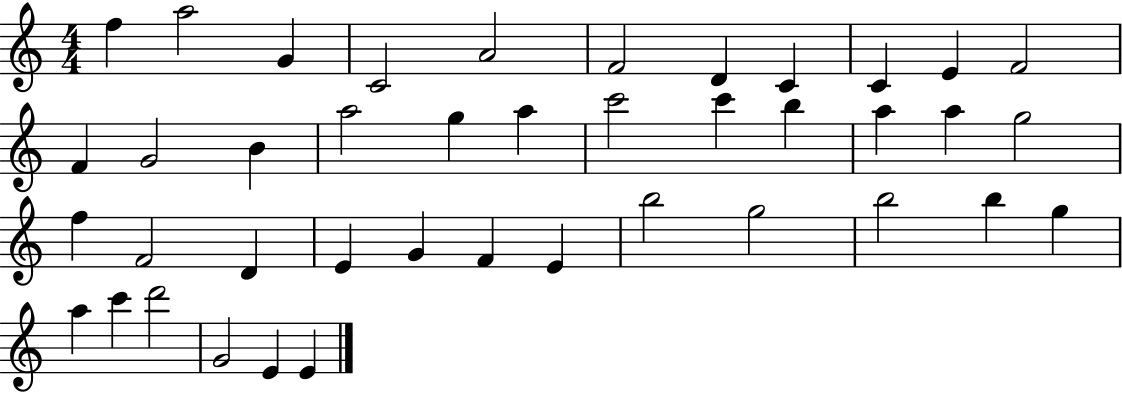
{
  \clef treble
  \numericTimeSignature
  \time 4/4
  \key c \major
  f''4 a''2 g'4 | c'2 a'2 | f'2 d'4 c'4 | c'4 e'4 f'2 | \break f'4 g'2 b'4 | a''2 g''4 a''4 | c'''2 c'''4 b''4 | a''4 a''4 g''2 | \break f''4 f'2 d'4 | e'4 g'4 f'4 e'4 | b''2 g''2 | b''2 b''4 g''4 | \break a''4 c'''4 d'''2 | g'2 e'4 e'4 | \bar "|."
}